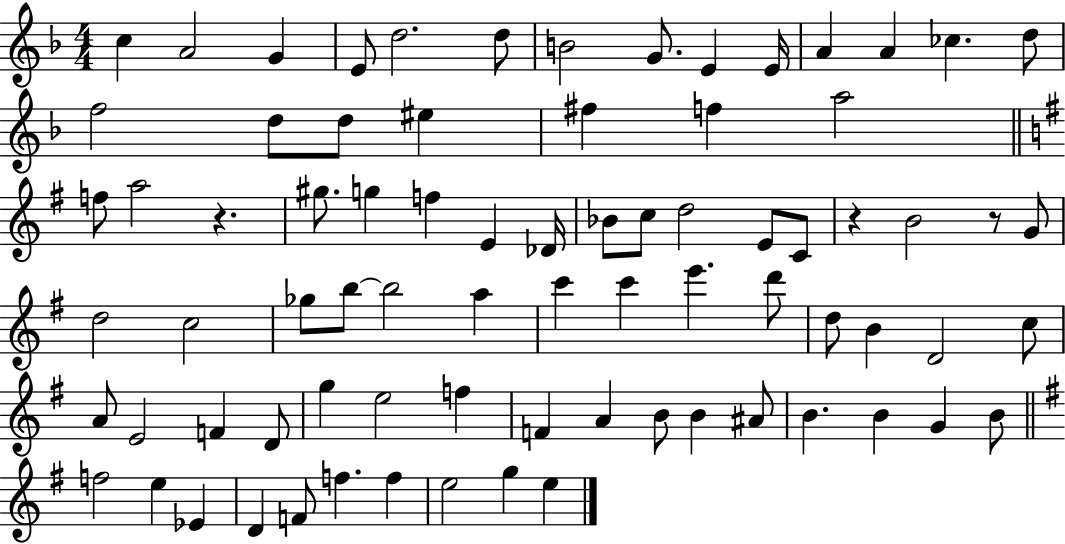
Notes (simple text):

C5/q A4/h G4/q E4/e D5/h. D5/e B4/h G4/e. E4/q E4/s A4/q A4/q Cb5/q. D5/e F5/h D5/e D5/e E#5/q F#5/q F5/q A5/h F5/e A5/h R/q. G#5/e. G5/q F5/q E4/q Db4/s Bb4/e C5/e D5/h E4/e C4/e R/q B4/h R/e G4/e D5/h C5/h Gb5/e B5/e B5/h A5/q C6/q C6/q E6/q. D6/e D5/e B4/q D4/h C5/e A4/e E4/h F4/q D4/e G5/q E5/h F5/q F4/q A4/q B4/e B4/q A#4/e B4/q. B4/q G4/q B4/e F5/h E5/q Eb4/q D4/q F4/e F5/q. F5/q E5/h G5/q E5/q